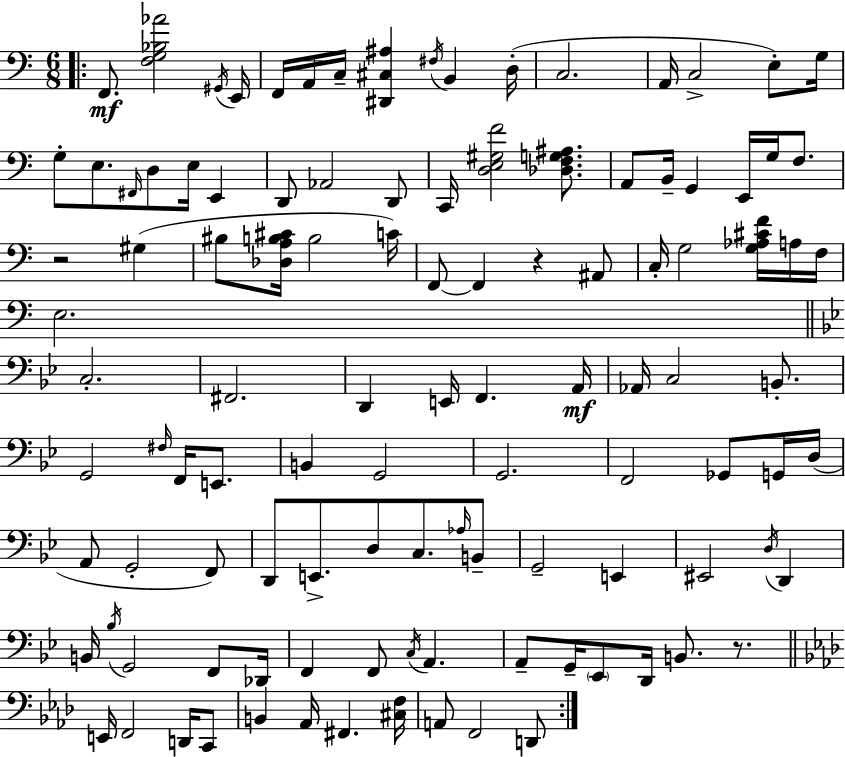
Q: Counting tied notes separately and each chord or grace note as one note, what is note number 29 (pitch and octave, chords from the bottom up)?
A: A2